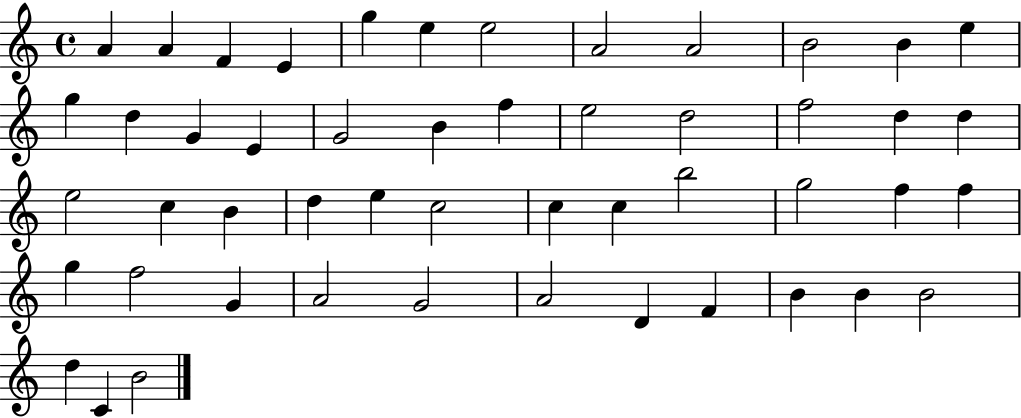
{
  \clef treble
  \time 4/4
  \defaultTimeSignature
  \key c \major
  a'4 a'4 f'4 e'4 | g''4 e''4 e''2 | a'2 a'2 | b'2 b'4 e''4 | \break g''4 d''4 g'4 e'4 | g'2 b'4 f''4 | e''2 d''2 | f''2 d''4 d''4 | \break e''2 c''4 b'4 | d''4 e''4 c''2 | c''4 c''4 b''2 | g''2 f''4 f''4 | \break g''4 f''2 g'4 | a'2 g'2 | a'2 d'4 f'4 | b'4 b'4 b'2 | \break d''4 c'4 b'2 | \bar "|."
}